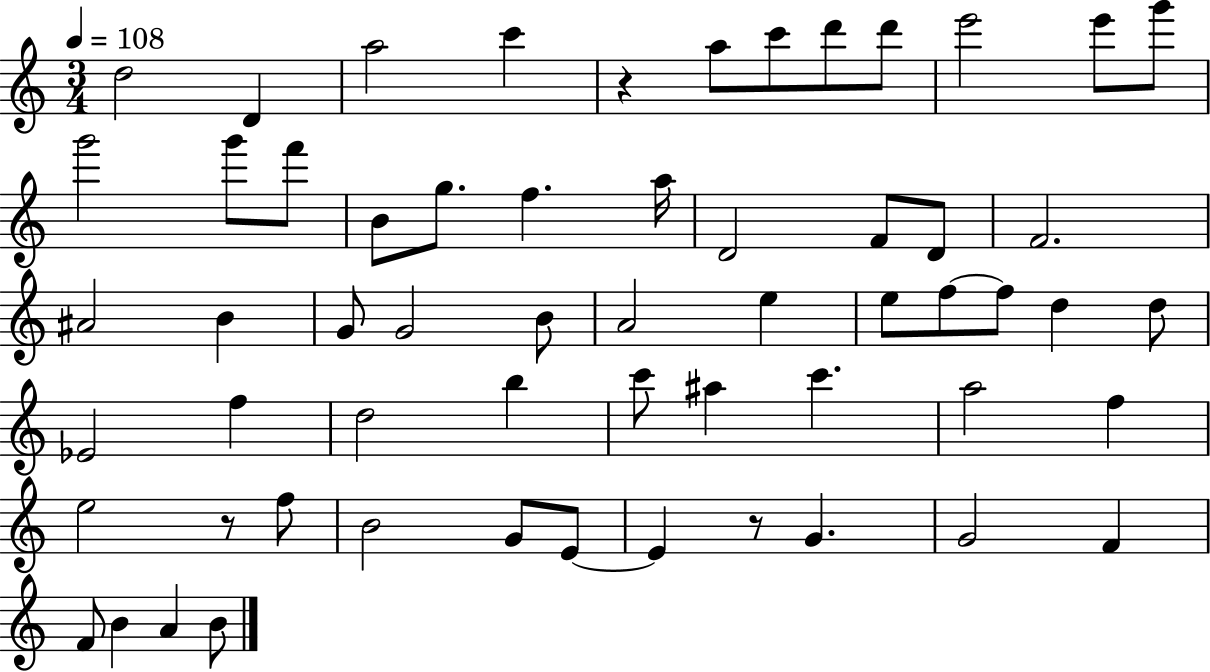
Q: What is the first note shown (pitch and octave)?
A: D5